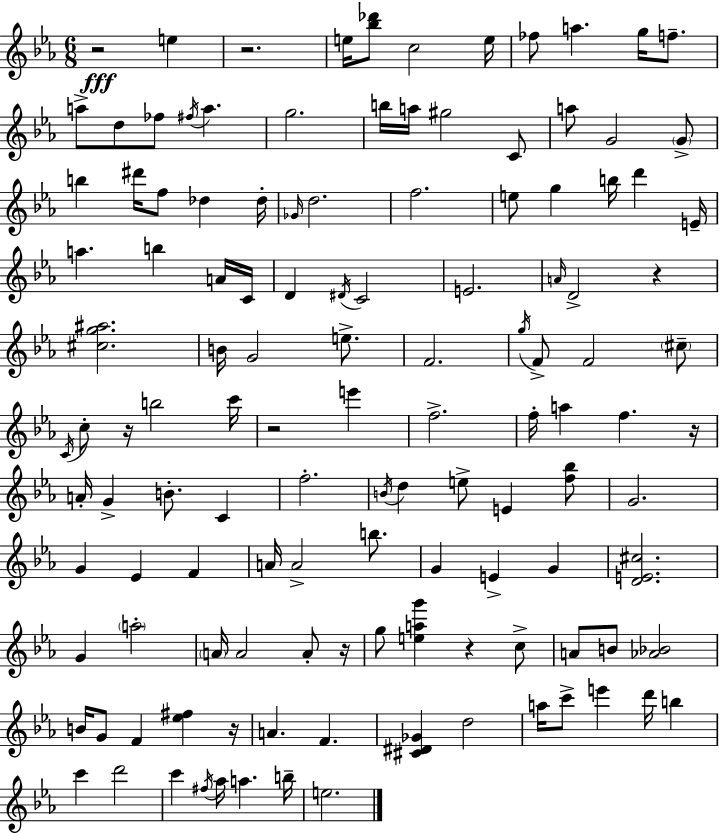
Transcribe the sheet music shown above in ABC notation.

X:1
T:
M:6/8
L:1/8
K:Cm
!fff!z4 =e2 | z6 | =e/2 [b_d'] c4 =e/2 | _f =a3 g/2 !tenuto!=f3/2 |
!accent!=a d _f {/^f/2} =a3 | g6 | =b/2 =a/2 ^g4 C | =a G4 !accent!G |
=b2 ^d'/2 f _d2 ._d/2 | {_G/2} d6 | f6 | =e g2 =b/2 d'2 !tenuto!=E/2 |
=a3 =b2 =A/2 C/2 | D2 {/^D/2} C4 | =E6 | {=A/2} !accent!D4 z2 |
[^cg^a]6 | =B/2 G4 !accent!=e3/2 | F6 | {/g/2} !accent!F F4 !tenuto!^c |
{/C/2} .c z/2 =b4 c'/2 | z4 =e'2 | !accent!f6 | .f/2 =a2 f3 z/2 |
.=A/2 !accent!G2 .=B3/2 C2 | .f6 | {/=B/2} d2 !accent!=e =E2 [f_b] | G6 |
G2 E2 F2 | =A/2 !accent!=A4 =b3/2 | G2 !accent!=E2 G2 | [D=E^c]6 |
G2 .=a4 | =A/2 =A4 .=A z/2 | g [=e=ag']2 z2 !accent!c | =A =B [_A_B]4 |
=B/2 G F2 [e^f]2 z/2 | =A3 F3 | [^C^D_G]2 =d4 | =a/2 !accent!c' =e'2 d'/2 =b2 |
c'2 d'4 | c'2 {/^f/2} a/2 =a3 !tenuto!=b/2 | =e6 |]